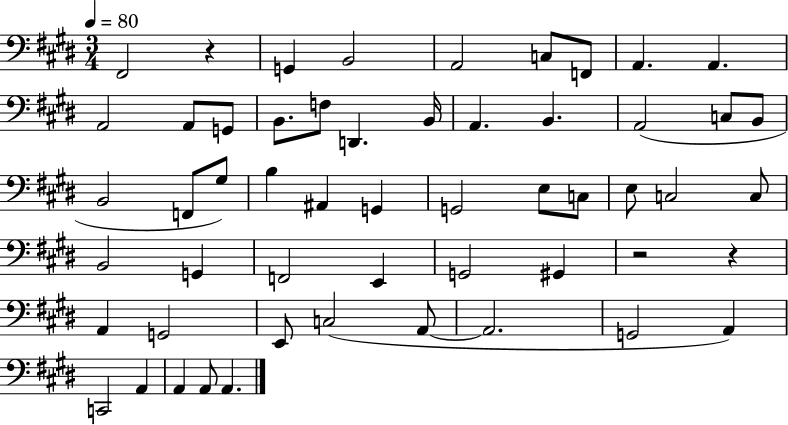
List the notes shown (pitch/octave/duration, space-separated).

F#2/h R/q G2/q B2/h A2/h C3/e F2/e A2/q. A2/q. A2/h A2/e G2/e B2/e. F3/e D2/q. B2/s A2/q. B2/q. A2/h C3/e B2/e B2/h F2/e G#3/e B3/q A#2/q G2/q G2/h E3/e C3/e E3/e C3/h C3/e B2/h G2/q F2/h E2/q G2/h G#2/q R/h R/q A2/q G2/h E2/e C3/h A2/e A2/h. G2/h A2/q C2/h A2/q A2/q A2/e A2/q.